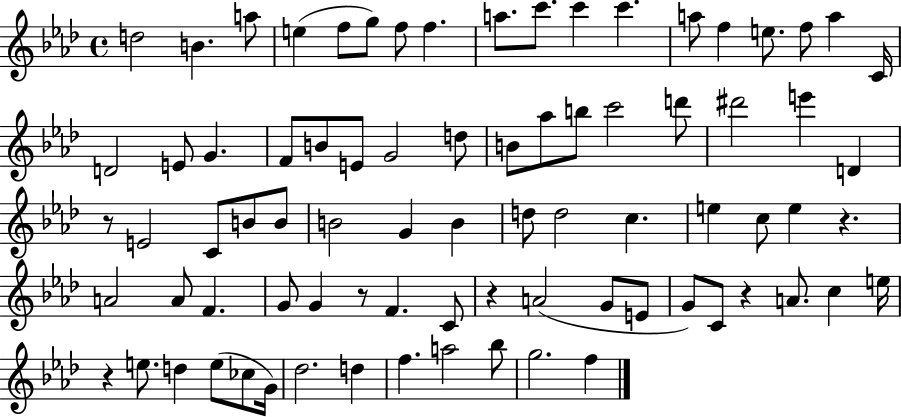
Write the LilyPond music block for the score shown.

{
  \clef treble
  \time 4/4
  \defaultTimeSignature
  \key aes \major
  d''2 b'4. a''8 | e''4( f''8 g''8) f''8 f''4. | a''8. c'''8. c'''4 c'''4. | a''8 f''4 e''8. f''8 a''4 c'16 | \break d'2 e'8 g'4. | f'8 b'8 e'8 g'2 d''8 | b'8 aes''8 b''8 c'''2 d'''8 | dis'''2 e'''4 d'4 | \break r8 e'2 c'8 b'8 b'8 | b'2 g'4 b'4 | d''8 d''2 c''4. | e''4 c''8 e''4 r4. | \break a'2 a'8 f'4. | g'8 g'4 r8 f'4. c'8 | r4 a'2( g'8 e'8 | g'8) c'8 r4 a'8. c''4 e''16 | \break r4 e''8. d''4 e''8( ces''8 g'16) | des''2. d''4 | f''4. a''2 bes''8 | g''2. f''4 | \break \bar "|."
}